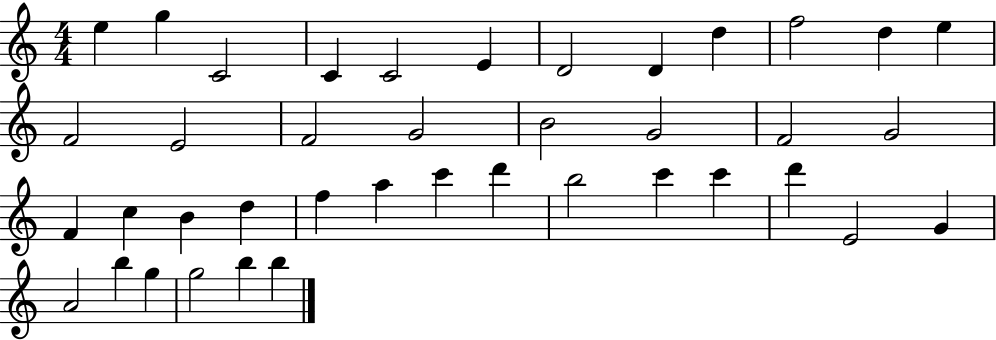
X:1
T:
M:4/4
L:1/8
K:C
e2 g2 C4 | C2 C4 E2 | D4 D2 d2 | f4 d2 e2 |
F4 E4 | F4 G4 | B4 G4 | F4 G4 |
F2 c2 B2 d2 | f2 a2 c'2 d'2 | b4 c'2 c'2 | d'2 E4 G2 |
A4 b2 g2 | g4 b2 b2 |]